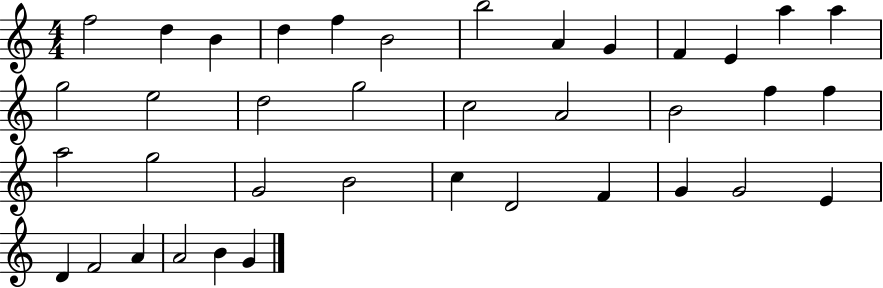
F5/h D5/q B4/q D5/q F5/q B4/h B5/h A4/q G4/q F4/q E4/q A5/q A5/q G5/h E5/h D5/h G5/h C5/h A4/h B4/h F5/q F5/q A5/h G5/h G4/h B4/h C5/q D4/h F4/q G4/q G4/h E4/q D4/q F4/h A4/q A4/h B4/q G4/q